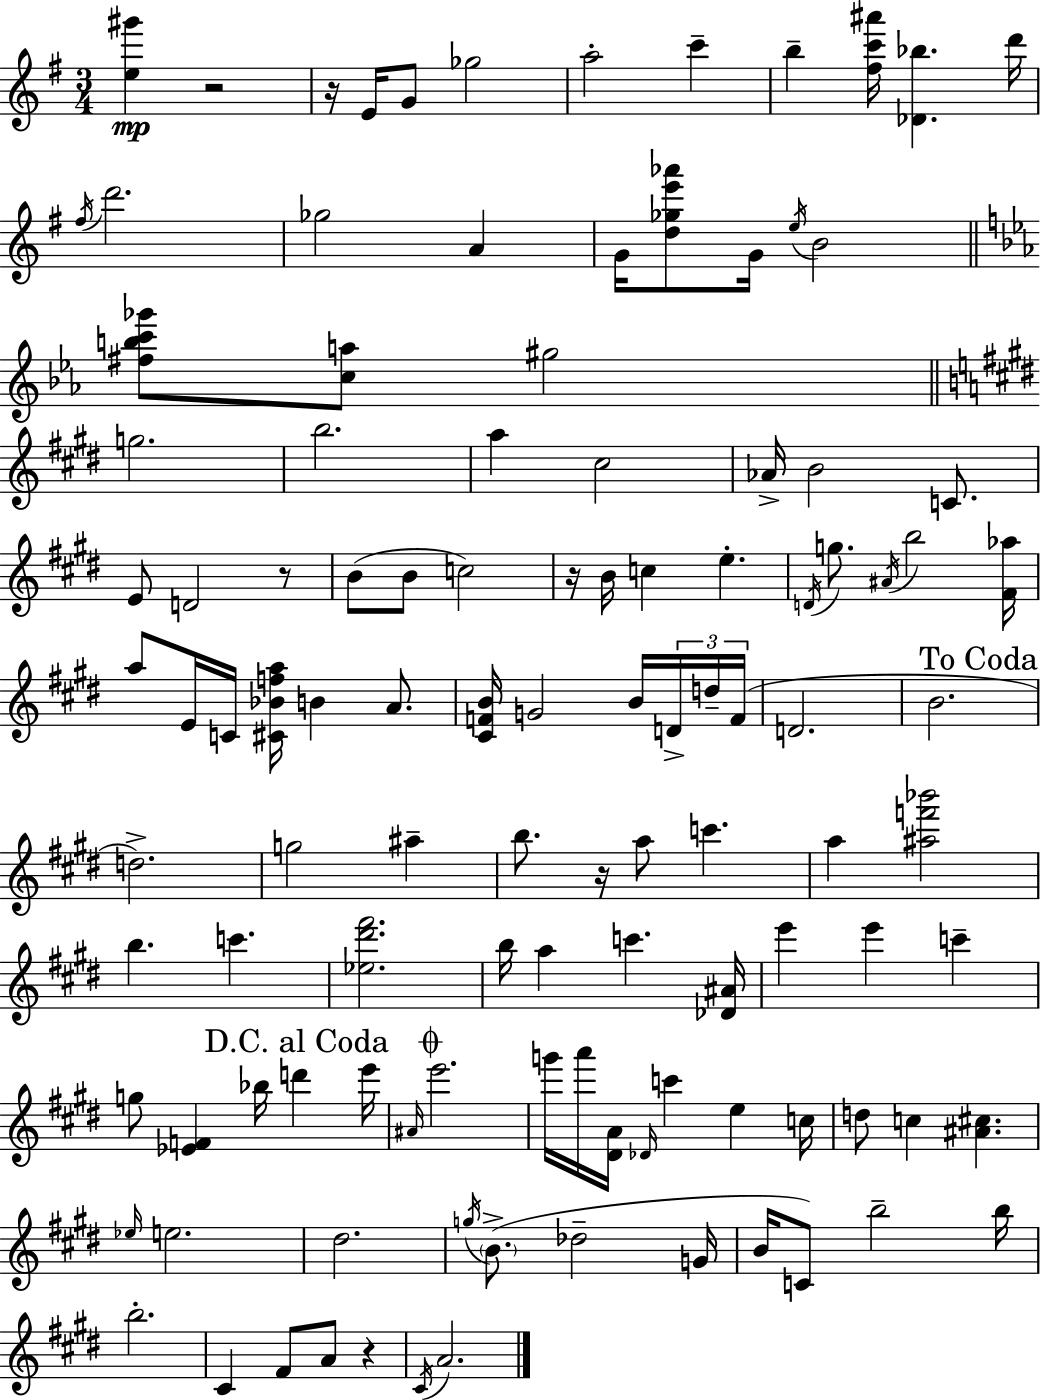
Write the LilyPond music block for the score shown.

{
  \clef treble
  \numericTimeSignature
  \time 3/4
  \key g \major
  <e'' gis'''>4\mp r2 | r16 e'16 g'8 ges''2 | a''2-. c'''4-- | b''4-- <fis'' c''' ais'''>16 <des' bes''>4. d'''16 | \break \acciaccatura { fis''16 } d'''2. | ges''2 a'4 | g'16 <d'' ges'' e''' aes'''>8 g'16 \acciaccatura { e''16 } b'2 | \bar "||" \break \key ees \major <fis'' b'' c''' ges'''>8 <c'' a''>8 gis''2 | \bar "||" \break \key e \major g''2. | b''2. | a''4 cis''2 | aes'16-> b'2 c'8. | \break e'8 d'2 r8 | b'8( b'8 c''2) | r16 b'16 c''4 e''4.-. | \acciaccatura { d'16 } g''8. \acciaccatura { ais'16 } b''2 <fis' aes''>16 | \break a''8 e'16 c'16 <cis' bes' f'' a''>16 b'4 a'8. | <cis' f' b'>16 g'2 b'16 \tuplet 3/2 { d'16-> d''16-- f'16( } | d'2. | b'2. | \break \once \override Score.RehearsalMark.break-visibility = #begin-of-line-invisible \once \override Score.RehearsalMark.self-alignment-X = #RIGHT \mark "To Coda" d''2.->) | g''2 ais''4-- | b''8. r16 a''8 c'''4. | a''4 <ais'' f''' bes'''>2 | \break b''4. c'''4. | <ees'' dis''' fis'''>2. | b''16 a''4 c'''4. <des' ais'>16 | e'''4 e'''4 c'''4-- | \break g''8 <ees' f'>4 bes''16 d'''4 e'''16 | \once \override Score.RehearsalMark.break-visibility = #begin-of-line-invisible \once \override Score.RehearsalMark.self-alignment-X = #RIGHT \mark "D.C. al Coda" \grace { ais'16 } <>^\markup { \musicglyph "scripts.coda" } e'''2. | g'''16 a'''16 <dis' a'>16 \grace { des'16 } c'''4 e''4 c''16 | d''8 c''4 <ais' cis''>4. | \break \grace { ees''16 } e''2. | dis''2. | \acciaccatura { g''16 } \parenthesize b'8.->( des''2-- g'16 | b'16 c'8) b''2-- b''16 | \break b''2.-. | cis'4 fis'8 a'8 r4 | \acciaccatura { cis'16 } a'2. | \bar "|."
}